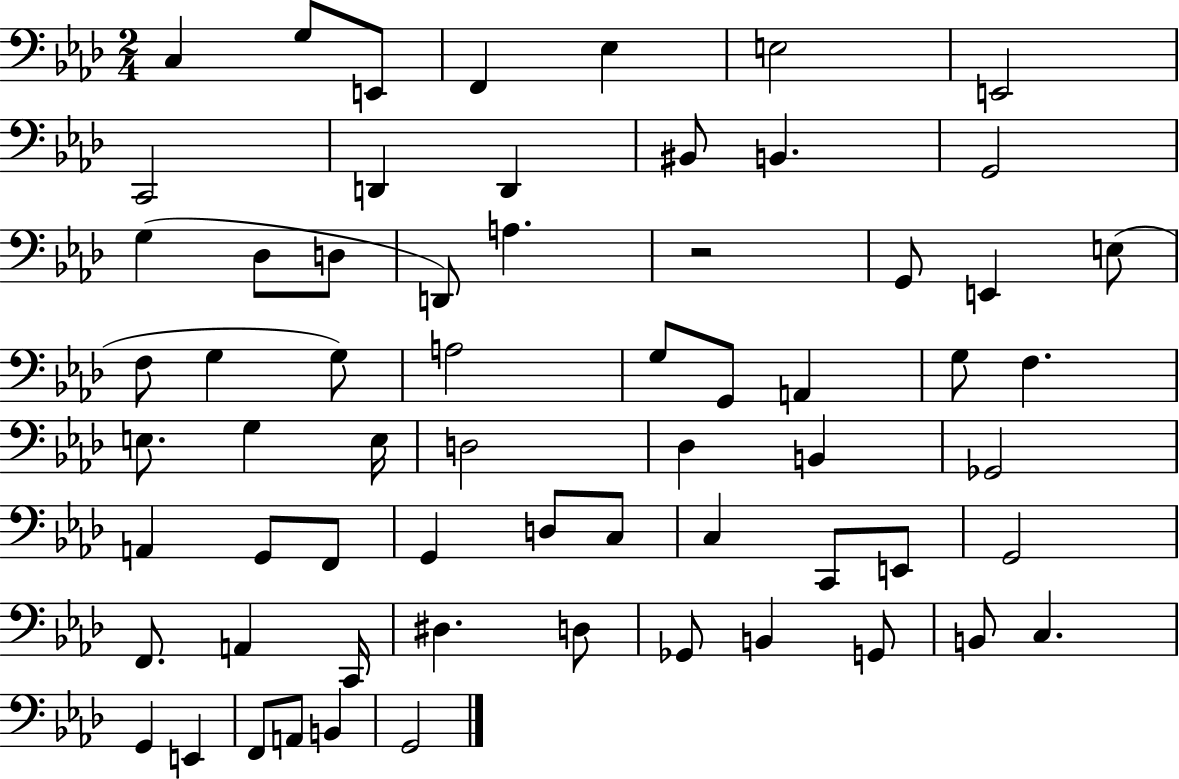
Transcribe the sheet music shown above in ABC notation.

X:1
T:
M:2/4
L:1/8
K:Ab clef=bass
C,2 G, =E,, | F,,2 E,2 | =E,4 | =E,,4 |
C,,4 | =D,,2 =D,,2 | ^B,, =B,,3 | G,,4 |
(G,2 D, =D, | =D,,) =A,3 | z4 | G,, =E,,2 (=E, |
F, G,2 G,) | =A,4 | G, G,, =A,,2 | G, F,3 |
=E,3/2 G,2 =E,/2 | =D,4 | D,2 =B,,2 | _G,,4 |
=A,,2 G,, F,, | G,,2 =D, C, | C,2 C,, =E,, | G,,4 |
F,,3/2 =A,,2 C,,/2 | ^D,3 =D, | _G,, =B,,2 =G,, | =B,, C,3 |
G,,2 =E,,2 | F,, =A,, =B,,2 | G,,4 |]